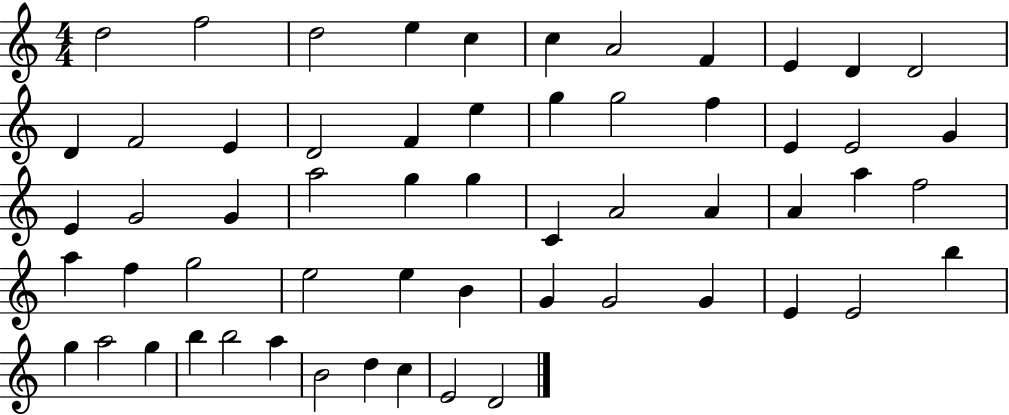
{
  \clef treble
  \numericTimeSignature
  \time 4/4
  \key c \major
  d''2 f''2 | d''2 e''4 c''4 | c''4 a'2 f'4 | e'4 d'4 d'2 | \break d'4 f'2 e'4 | d'2 f'4 e''4 | g''4 g''2 f''4 | e'4 e'2 g'4 | \break e'4 g'2 g'4 | a''2 g''4 g''4 | c'4 a'2 a'4 | a'4 a''4 f''2 | \break a''4 f''4 g''2 | e''2 e''4 b'4 | g'4 g'2 g'4 | e'4 e'2 b''4 | \break g''4 a''2 g''4 | b''4 b''2 a''4 | b'2 d''4 c''4 | e'2 d'2 | \break \bar "|."
}